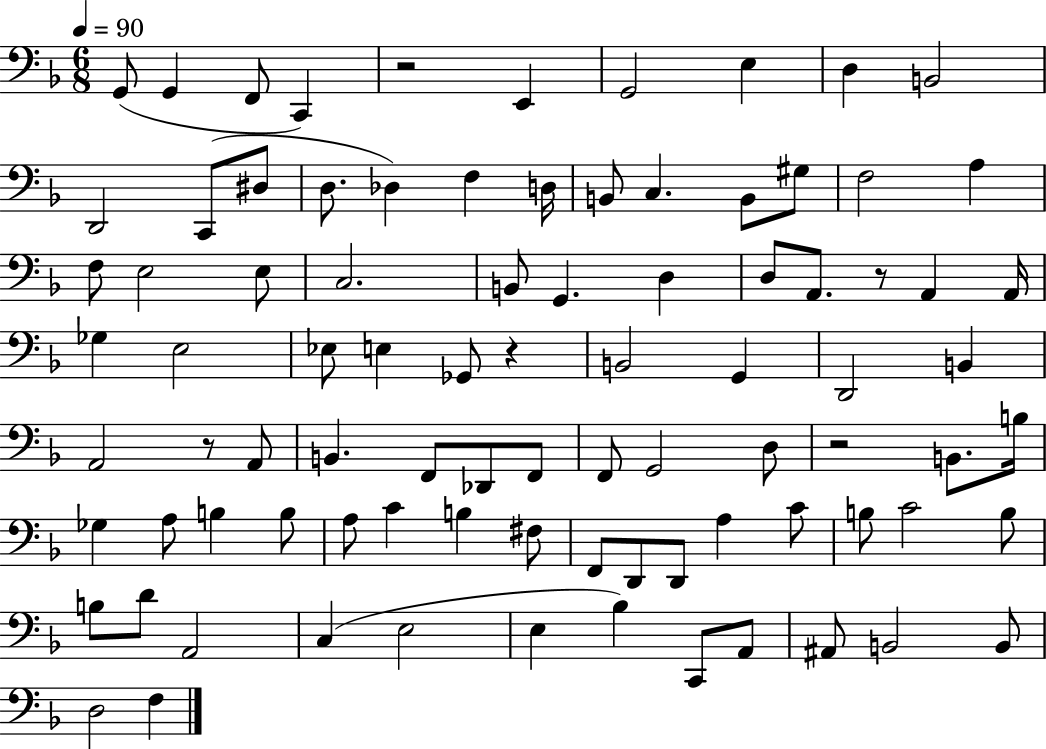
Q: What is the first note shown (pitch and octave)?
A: G2